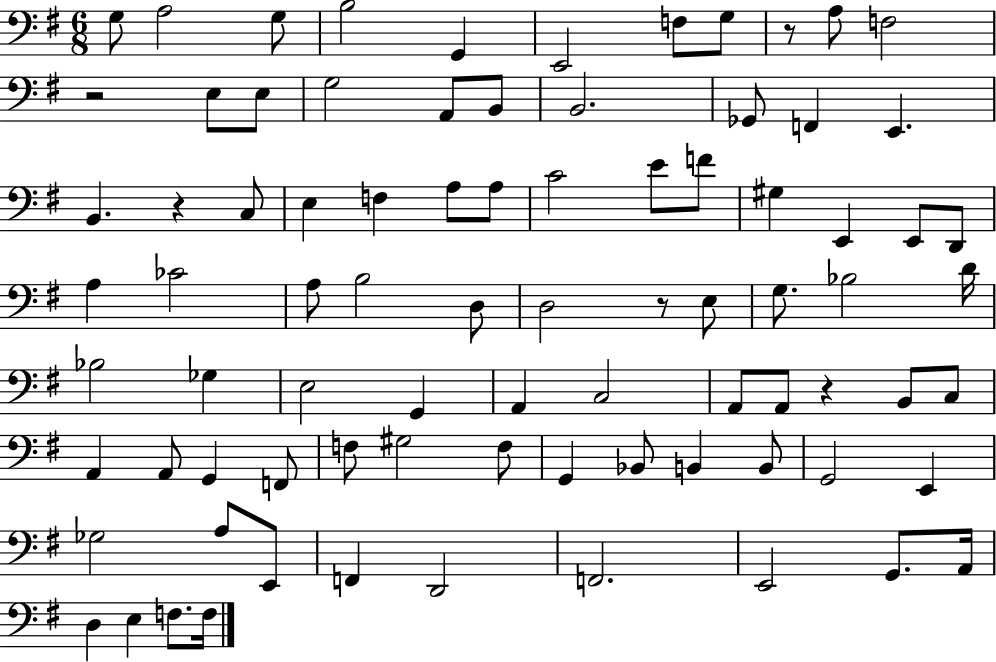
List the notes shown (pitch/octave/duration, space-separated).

G3/e A3/h G3/e B3/h G2/q E2/h F3/e G3/e R/e A3/e F3/h R/h E3/e E3/e G3/h A2/e B2/e B2/h. Gb2/e F2/q E2/q. B2/q. R/q C3/e E3/q F3/q A3/e A3/e C4/h E4/e F4/e G#3/q E2/q E2/e D2/e A3/q Cb4/h A3/e B3/h D3/e D3/h R/e E3/e G3/e. Bb3/h D4/s Bb3/h Gb3/q E3/h G2/q A2/q C3/h A2/e A2/e R/q B2/e C3/e A2/q A2/e G2/q F2/e F3/e G#3/h F3/e G2/q Bb2/e B2/q B2/e G2/h E2/q Gb3/h A3/e E2/e F2/q D2/h F2/h. E2/h G2/e. A2/s D3/q E3/q F3/e. F3/s